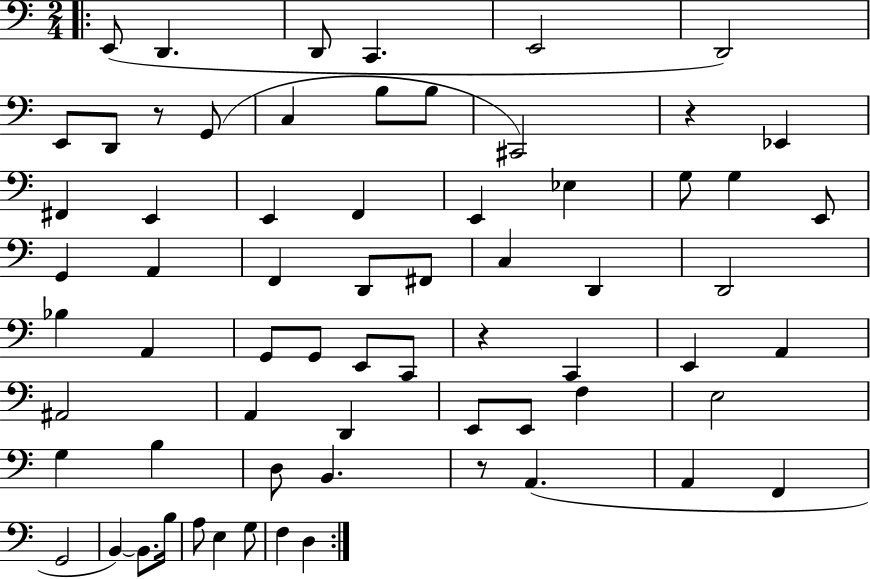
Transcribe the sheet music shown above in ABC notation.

X:1
T:
M:2/4
L:1/8
K:C clef=bass
|: (E,, D,,3 | D,, C,,3 | E,,4 | D,,4) |
E,, D,, z (G,, | C,2 B, B, | ^C,,4) | z2 _E,,2 |
^F,,2 E,,2 | E,,2 F,,2 | E,,2 _E,2 | G, G,2 E,, |
G,,2 A,,2 | F,,2 D,, ^F,, | C,2 D,,2 | D,,4 |
_B,2 A,,2 | G,, G,, E,, C,, | z2 C,,2 | E,,2 A,,2 |
^A,,4 | A,,2 D,,2 | E,, E,, F,2 | E,4 |
G,2 B,2 | D, B,,3 | z (A,,3 | A,,2 F,,2 |
G,,4 | B,,2-) B,,3/2 B,/2 | A, E,2 G, | F,2 D,2 :|